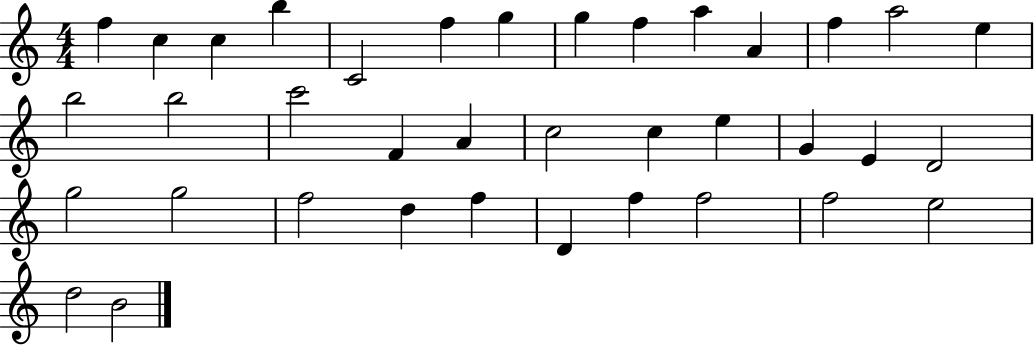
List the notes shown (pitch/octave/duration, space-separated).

F5/q C5/q C5/q B5/q C4/h F5/q G5/q G5/q F5/q A5/q A4/q F5/q A5/h E5/q B5/h B5/h C6/h F4/q A4/q C5/h C5/q E5/q G4/q E4/q D4/h G5/h G5/h F5/h D5/q F5/q D4/q F5/q F5/h F5/h E5/h D5/h B4/h